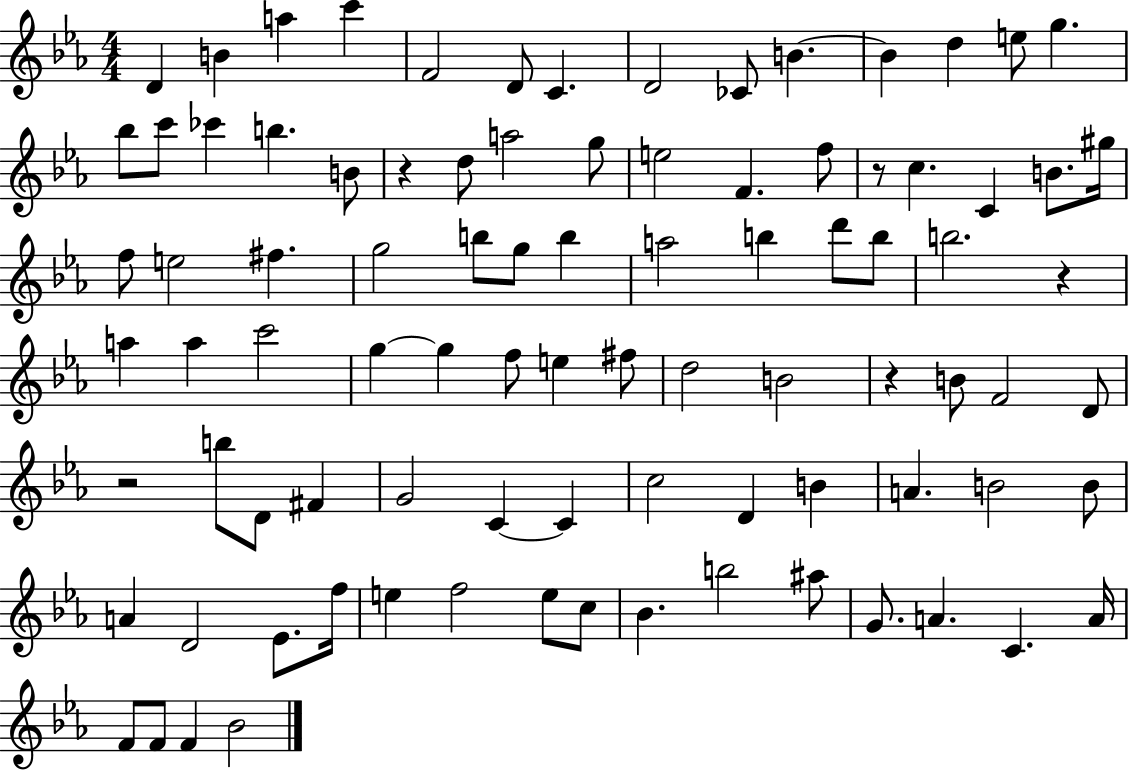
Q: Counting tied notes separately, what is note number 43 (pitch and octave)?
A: A5